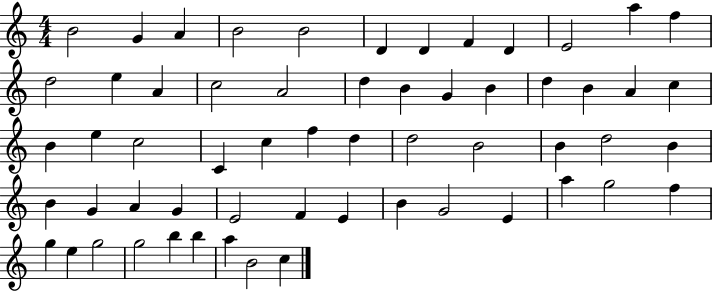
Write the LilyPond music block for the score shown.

{
  \clef treble
  \numericTimeSignature
  \time 4/4
  \key c \major
  b'2 g'4 a'4 | b'2 b'2 | d'4 d'4 f'4 d'4 | e'2 a''4 f''4 | \break d''2 e''4 a'4 | c''2 a'2 | d''4 b'4 g'4 b'4 | d''4 b'4 a'4 c''4 | \break b'4 e''4 c''2 | c'4 c''4 f''4 d''4 | d''2 b'2 | b'4 d''2 b'4 | \break b'4 g'4 a'4 g'4 | e'2 f'4 e'4 | b'4 g'2 e'4 | a''4 g''2 f''4 | \break g''4 e''4 g''2 | g''2 b''4 b''4 | a''4 b'2 c''4 | \bar "|."
}